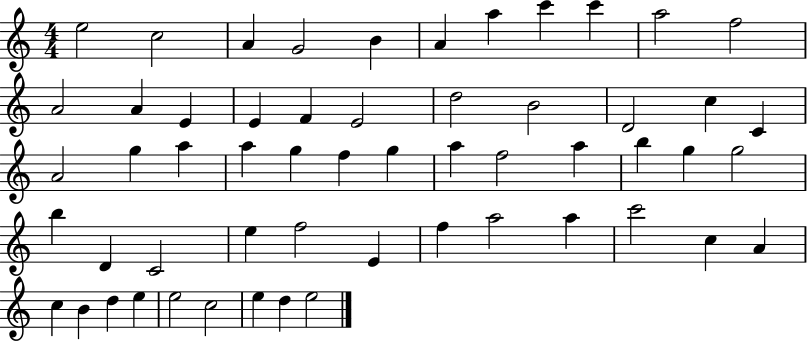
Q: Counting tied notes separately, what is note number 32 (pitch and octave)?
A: A5